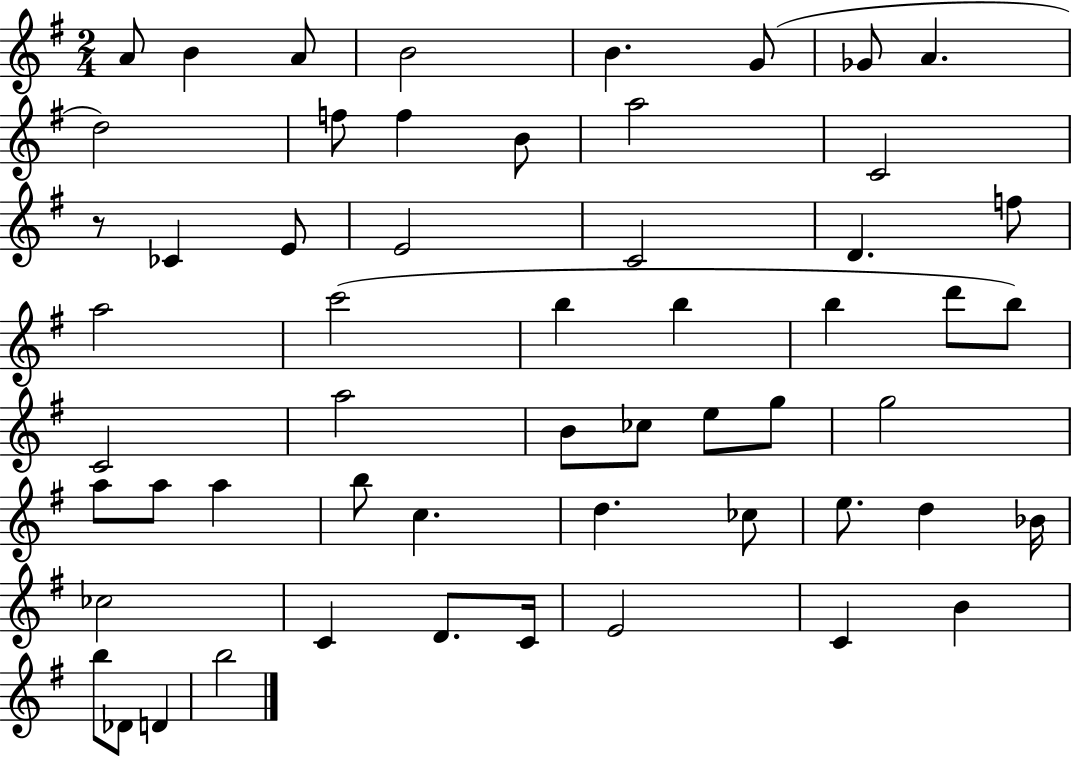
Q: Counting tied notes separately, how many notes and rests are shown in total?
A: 56